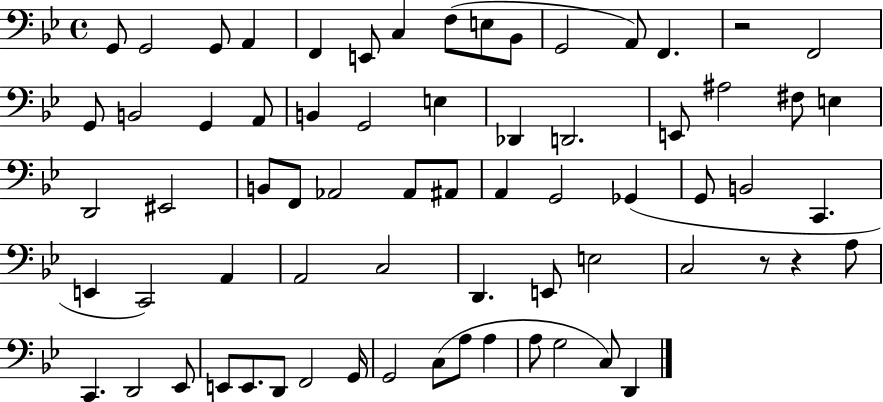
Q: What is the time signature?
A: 4/4